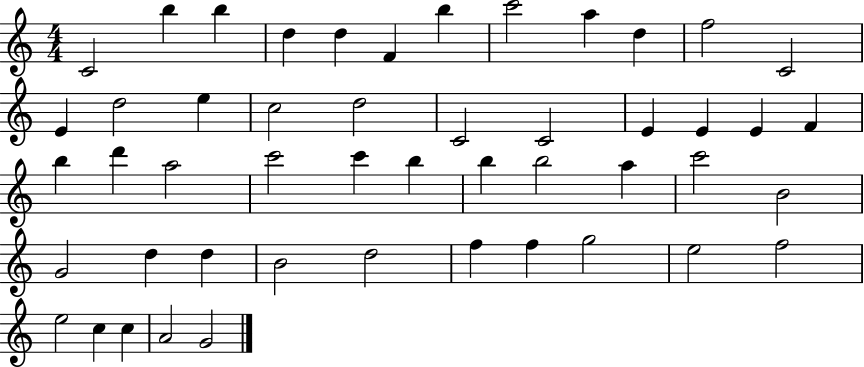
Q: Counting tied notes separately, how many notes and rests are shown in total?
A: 49